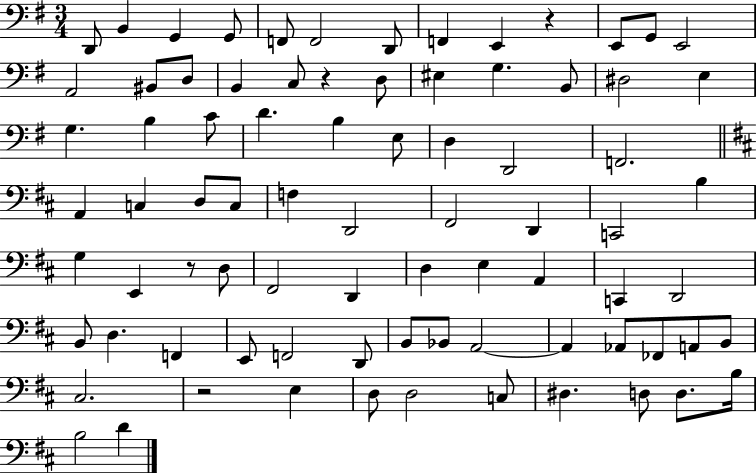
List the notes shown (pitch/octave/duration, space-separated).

D2/e B2/q G2/q G2/e F2/e F2/h D2/e F2/q E2/q R/q E2/e G2/e E2/h A2/h B#2/e D3/e B2/q C3/e R/q D3/e E#3/q G3/q. B2/e D#3/h E3/q G3/q. B3/q C4/e D4/q. B3/q E3/e D3/q D2/h F2/h. A2/q C3/q D3/e C3/e F3/q D2/h F#2/h D2/q C2/h B3/q G3/q E2/q R/e D3/e F#2/h D2/q D3/q E3/q A2/q C2/q D2/h B2/e D3/q. F2/q E2/e F2/h D2/e B2/e Bb2/e A2/h A2/q Ab2/e Fb2/e A2/e B2/e C#3/h. R/h E3/q D3/e D3/h C3/e D#3/q. D3/e D3/e. B3/s B3/h D4/q